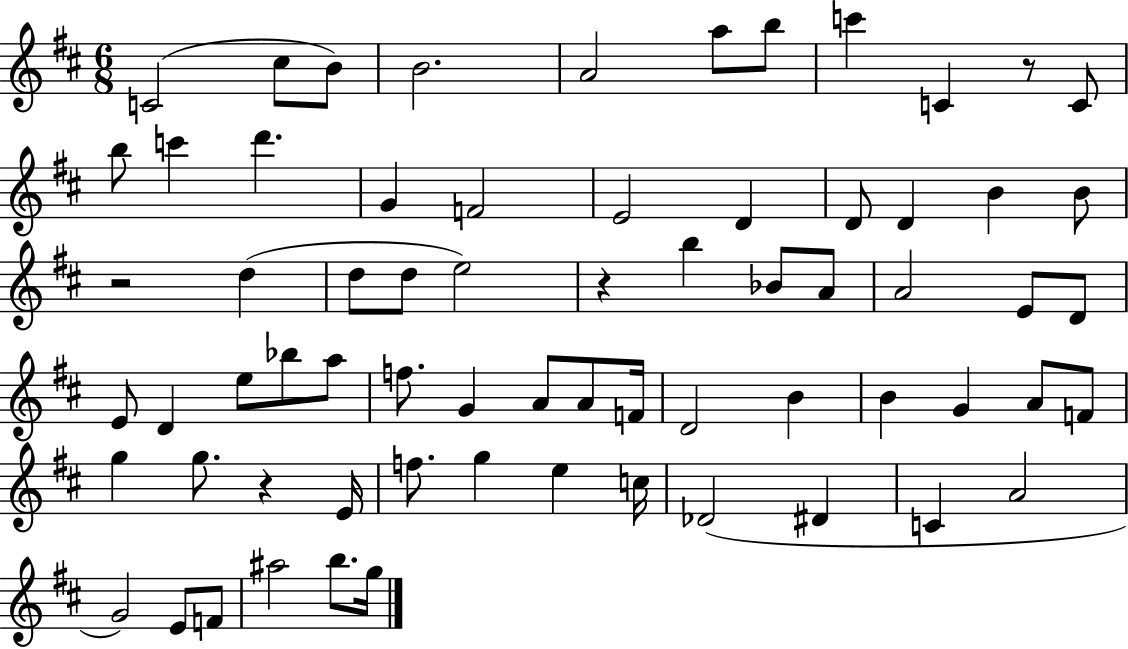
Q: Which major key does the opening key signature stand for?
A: D major